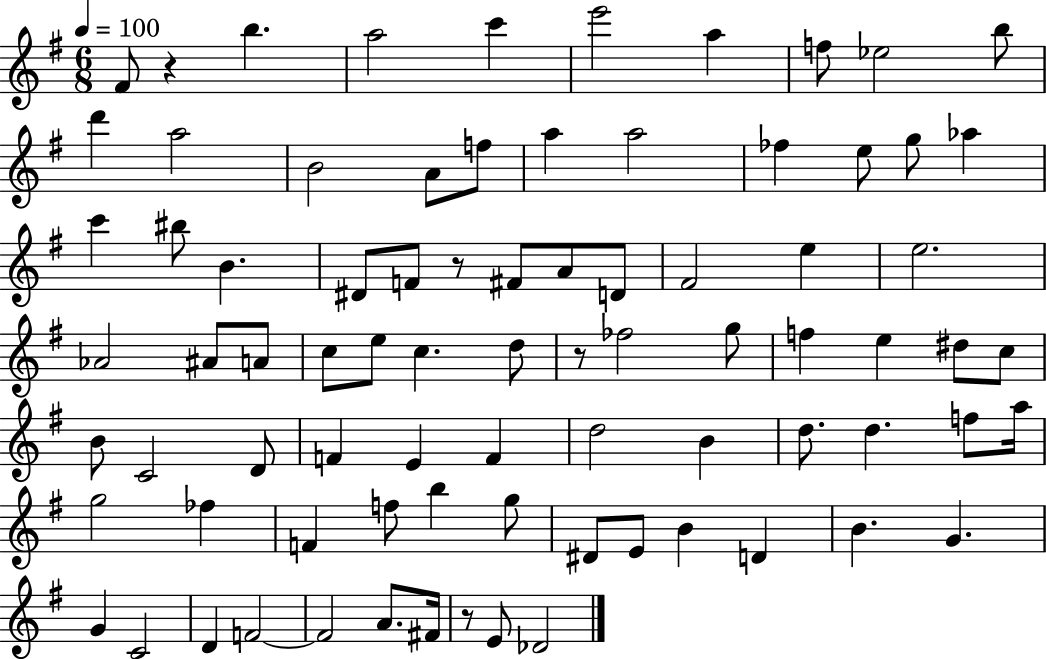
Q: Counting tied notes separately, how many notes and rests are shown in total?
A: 81